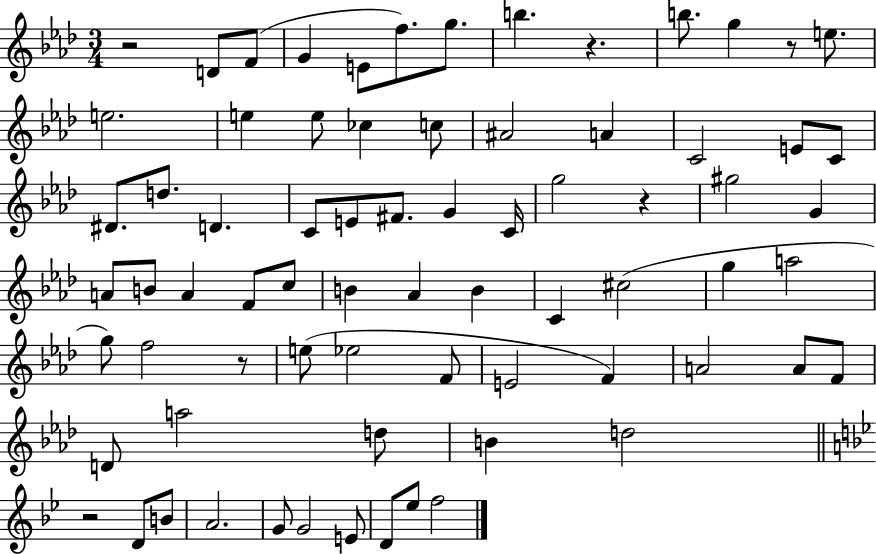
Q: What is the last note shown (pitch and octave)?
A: F5